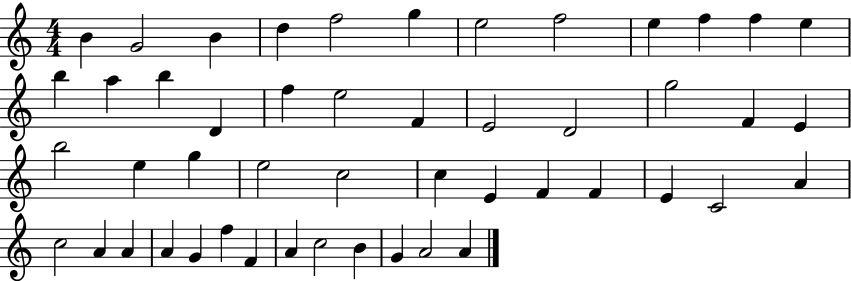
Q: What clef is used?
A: treble